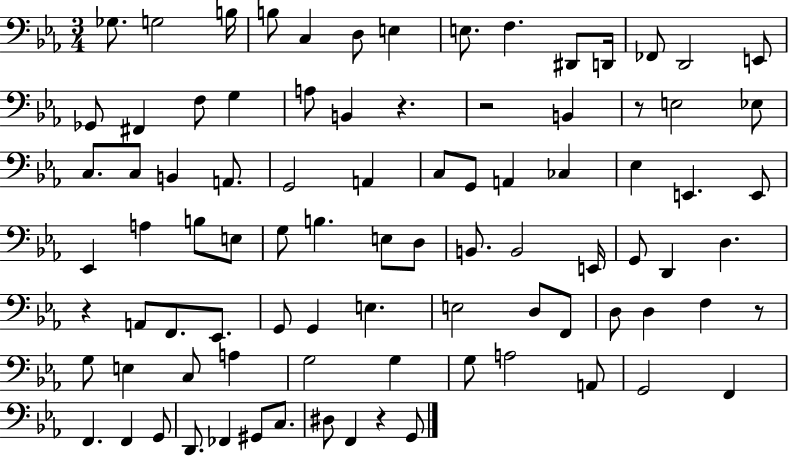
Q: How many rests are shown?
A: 6